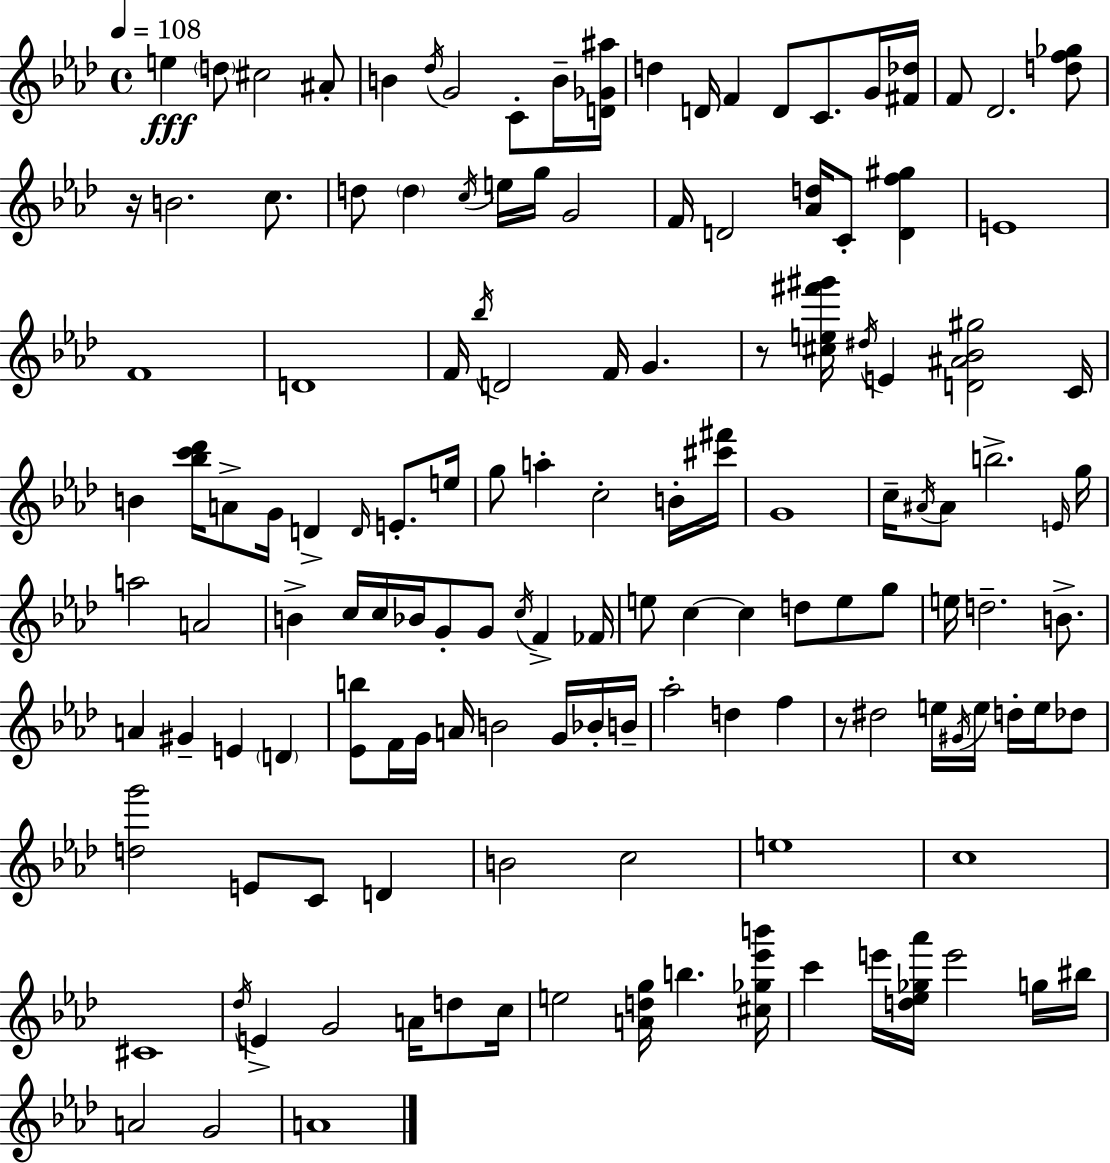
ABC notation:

X:1
T:
M:C
L:1/8
Q:1/4=108
K:Ab
!fff!=e2 =d ^c4 .^A | =B2 {/d/2} G4 .C !tenuto!=B/2 [=D_G^a]/2 | =d2 =D/2 F2 =D C3/2 G/2 [^F_d]/2 | F D6 [=df_g] |
z/2 =B6 c3/2 | =d =d2 {/c/2} =e/2 g/2 G4 | F/2 =D4 [A=d]/2 .C [=Df^g]2 | =E8 |
F8 | =D8 | F/2 {/b/2} =D4 F/2 G3 | z [^c=e^f'^g']/2 {/^d/2} =E2 [=D^AB^g]4 =C/2 |
=B2 [_bc'd']/2 !accent!=A G/2 !accent!=D2 {=D/2} .=E3/2 =e/2 | g .=a2 .c4 .=B/2 [^c'^f']/2 | G8 | !tenuto!c/2 {/^A/2} ^A !accent!=b6 {=E/2} g/2 |
=a4 =A4 | !accent!=B2 c/2 c/2 _B/2 .G G {/c/2} !accent!F2 _F/2 | =e c2- c2 =d =e g | =e/2 !tenuto!=d6 !accent!=B3/2 |
=A2 !tenuto!^G2 =E2 =D2 | [E=b] F/2 G/2 =A/2 =B4 G/2 ._B/2 !tenuto!=B/2 | .a4 =d2 f2 | z ^d4 =e/2 {/^G/2} =e/2 .=d/2 =e/2 _d |
[=dg']4 =E C =D2 | =B4 c4 | =e8 | c8 |
^C8 | {/d/2} !accent!=E2 G4 =A/2 =d c/2 | =e4 [=A=dg]/2 =b3 [^c_g_e'=b']/2 | c'2 =e'/2 [=d_e_ga']/2 =e'4 =g/2 ^b/2 |
=A4 G4 | =A8 |]